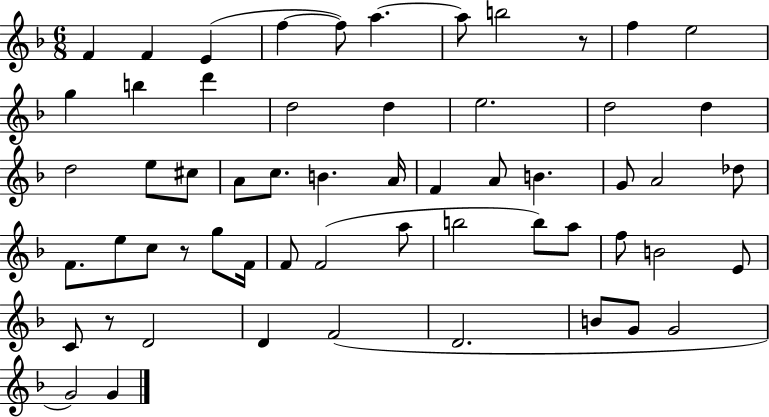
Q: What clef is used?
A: treble